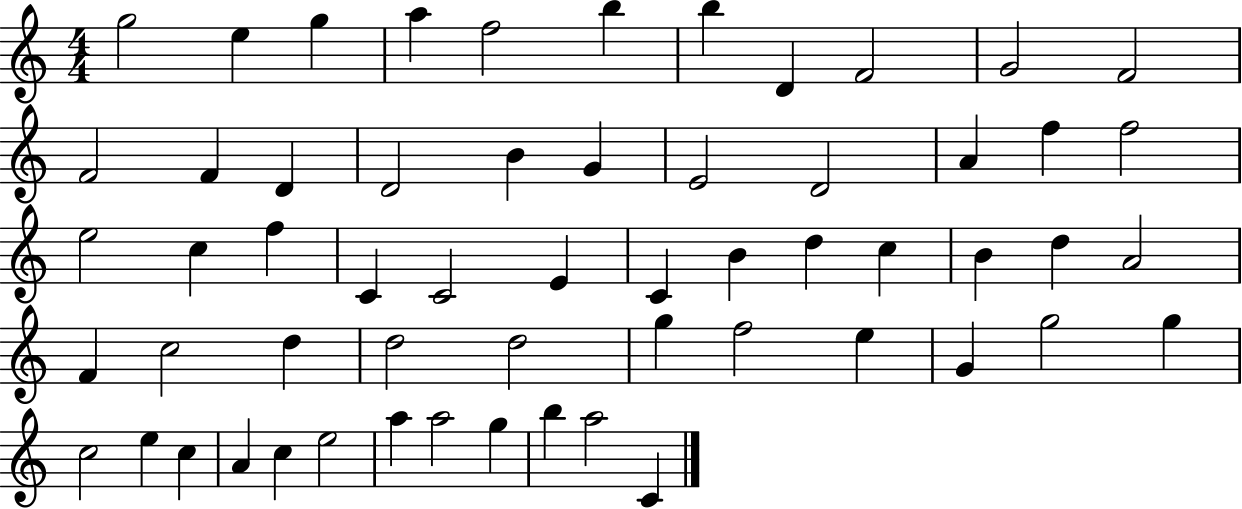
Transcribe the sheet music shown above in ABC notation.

X:1
T:
M:4/4
L:1/8
K:C
g4 e2 g2 | a2 f4 b2 | b2 D2 F4 | G4 F4 |
F4 F2 D2 | D4 B2 G2 | E4 D4 | A2 f2 f4 |
e4 c2 f2 | C2 C4 E2 | C2 B2 d2 c2 | B2 d2 A4 |
F2 c4 d2 | d4 d4 | g2 f4 e2 | G2 g4 g2 |
c4 e2 c2 | A2 c2 e4 | a2 a4 g2 | b2 a4 C2 |]